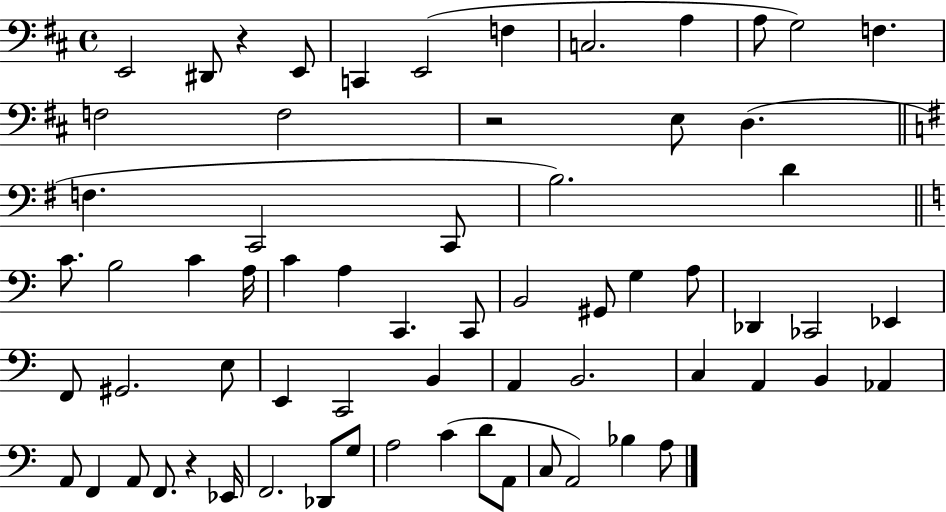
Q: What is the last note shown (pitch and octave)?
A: A3